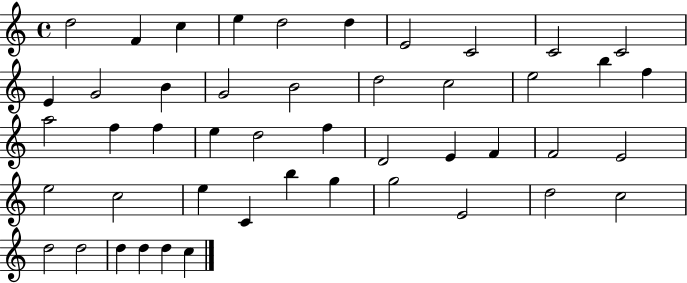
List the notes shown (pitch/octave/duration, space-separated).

D5/h F4/q C5/q E5/q D5/h D5/q E4/h C4/h C4/h C4/h E4/q G4/h B4/q G4/h B4/h D5/h C5/h E5/h B5/q F5/q A5/h F5/q F5/q E5/q D5/h F5/q D4/h E4/q F4/q F4/h E4/h E5/h C5/h E5/q C4/q B5/q G5/q G5/h E4/h D5/h C5/h D5/h D5/h D5/q D5/q D5/q C5/q